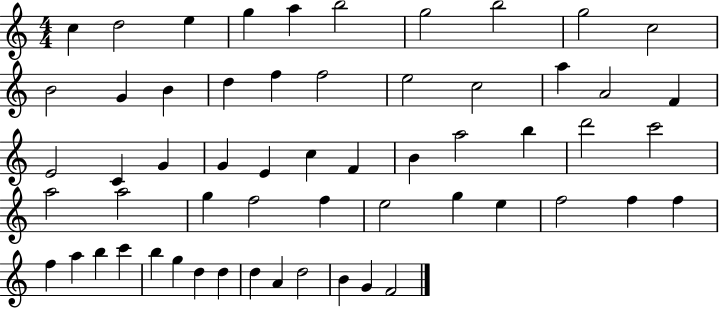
X:1
T:
M:4/4
L:1/8
K:C
c2 d4 e2 | g2 a2 b4 | g4 b4 | g4 c4 |
B4 G2 B2 | d2 f2 f4 | e4 c4 | a2 A4 F2 |
E4 C2 G2 | G2 E2 c2 F2 | B2 a4 b2 | d'4 c'4 |
a4 a4 | g2 f4 f2 | e4 g2 e2 | f4 f2 f2 |
f2 a2 b2 c'2 | b2 g2 d2 d2 | d2 A2 d4 | B2 G2 F4 |]